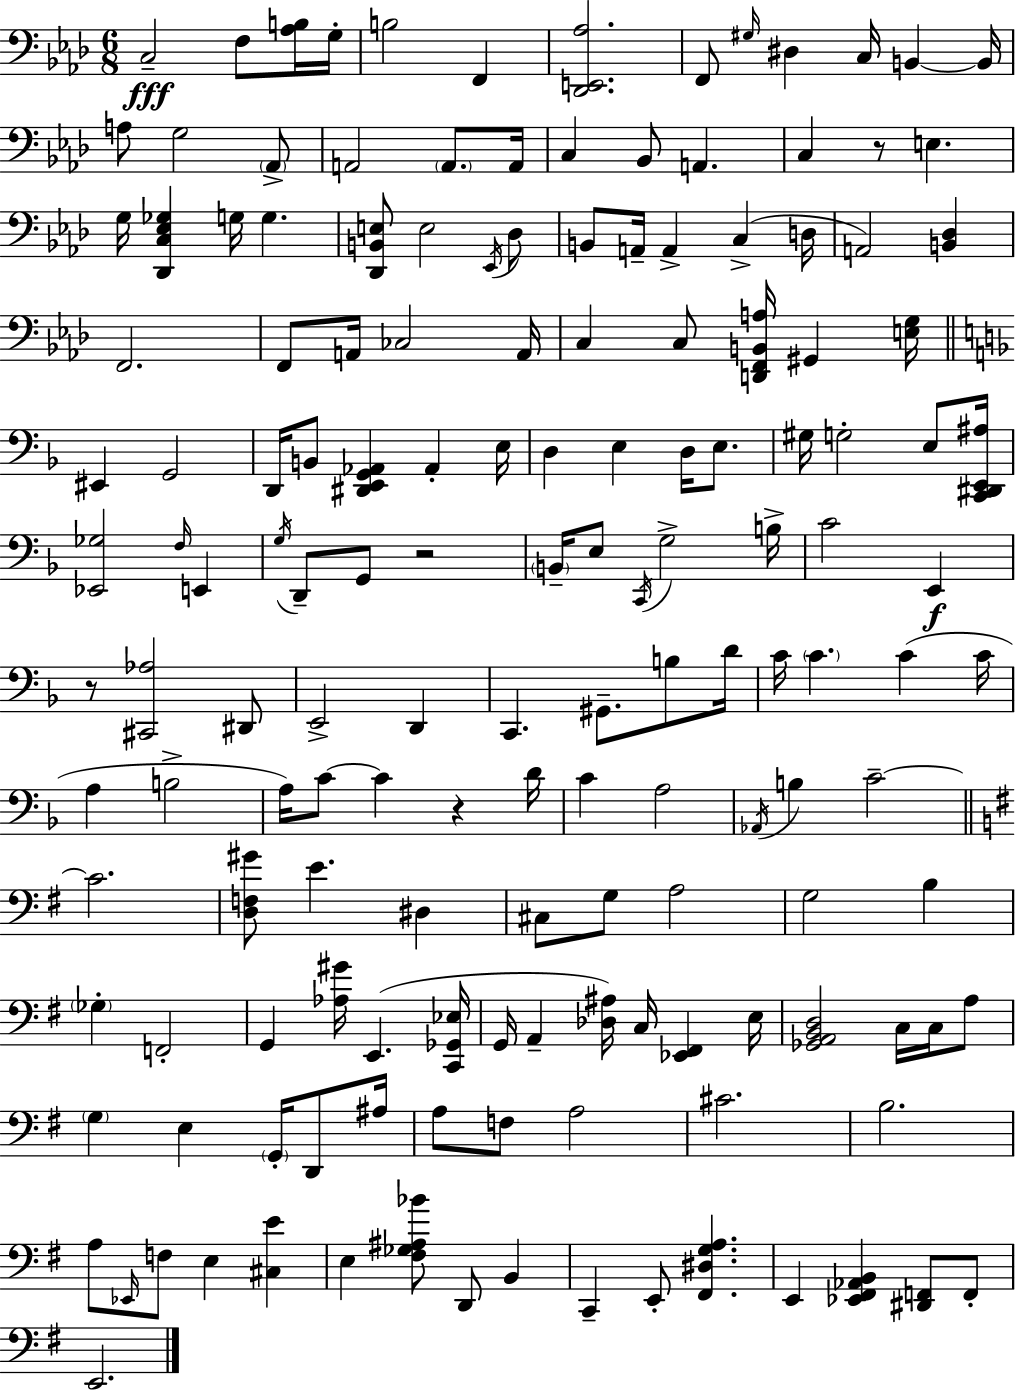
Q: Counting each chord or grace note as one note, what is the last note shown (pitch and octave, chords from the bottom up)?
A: E2